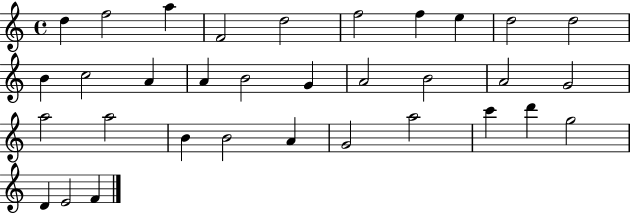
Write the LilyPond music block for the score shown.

{
  \clef treble
  \time 4/4
  \defaultTimeSignature
  \key c \major
  d''4 f''2 a''4 | f'2 d''2 | f''2 f''4 e''4 | d''2 d''2 | \break b'4 c''2 a'4 | a'4 b'2 g'4 | a'2 b'2 | a'2 g'2 | \break a''2 a''2 | b'4 b'2 a'4 | g'2 a''2 | c'''4 d'''4 g''2 | \break d'4 e'2 f'4 | \bar "|."
}